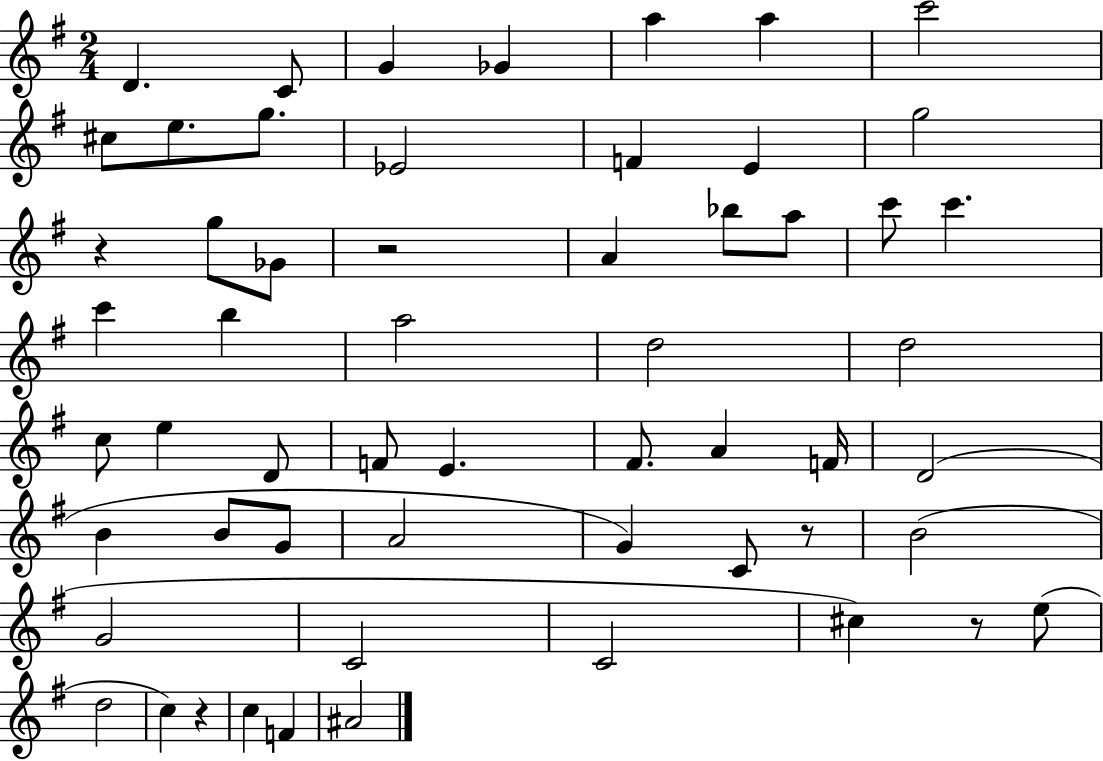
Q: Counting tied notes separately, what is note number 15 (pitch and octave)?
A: G5